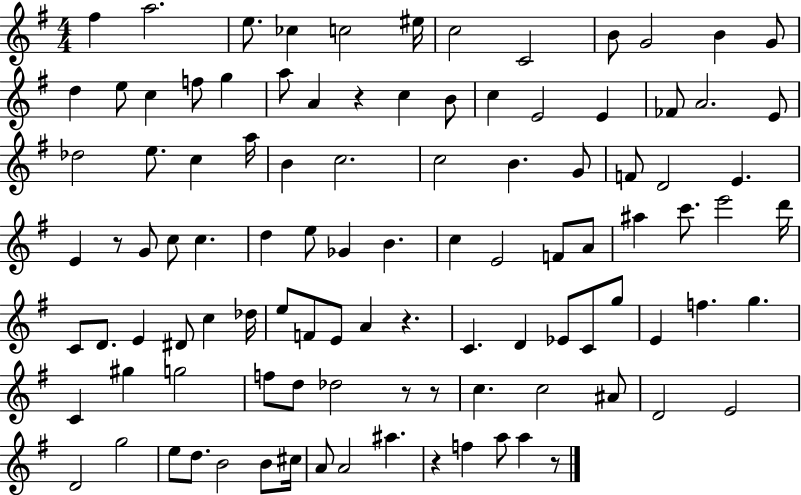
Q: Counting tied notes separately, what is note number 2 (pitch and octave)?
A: A5